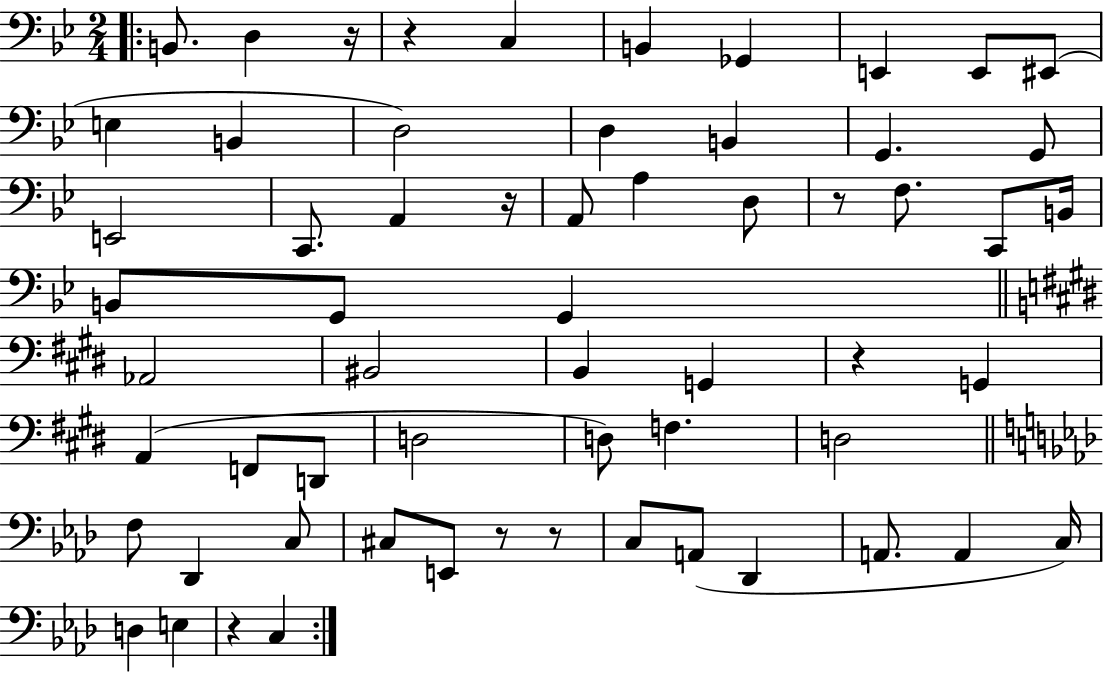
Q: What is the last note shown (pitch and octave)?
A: C3